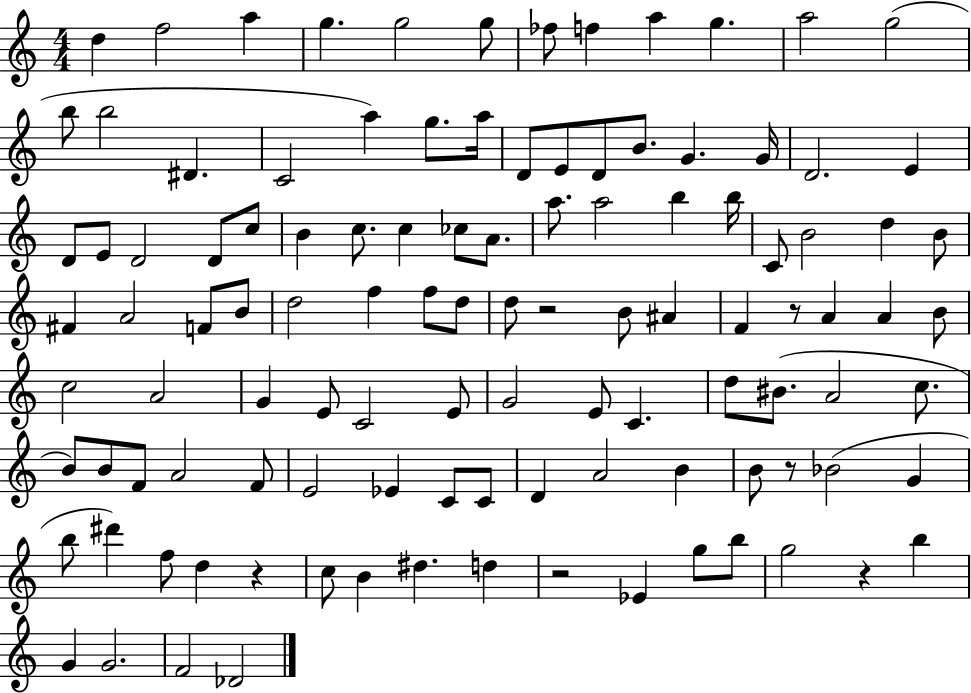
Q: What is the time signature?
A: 4/4